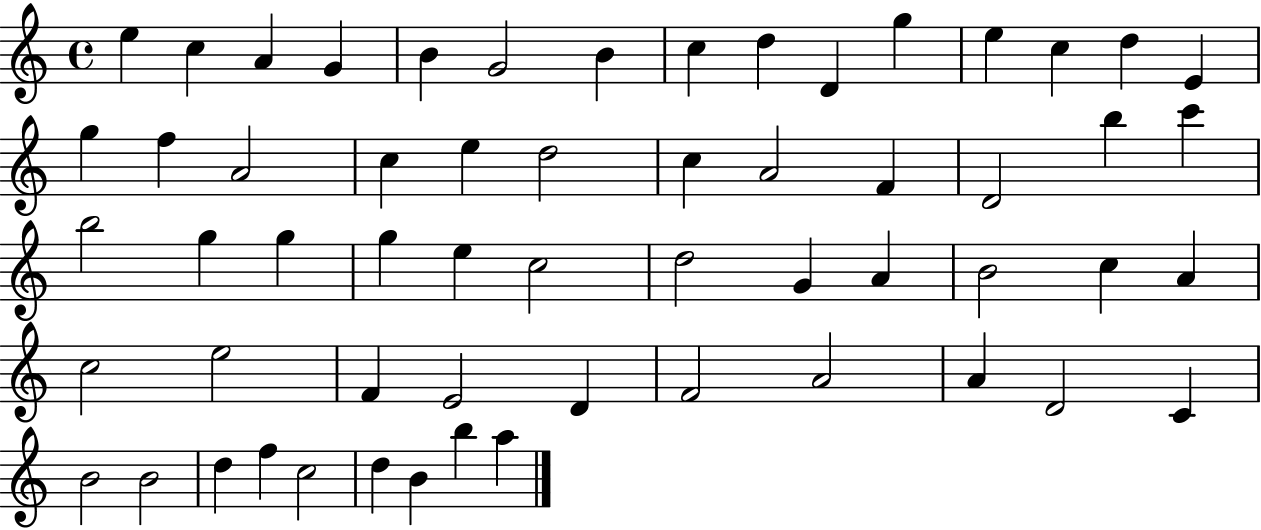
E5/q C5/q A4/q G4/q B4/q G4/h B4/q C5/q D5/q D4/q G5/q E5/q C5/q D5/q E4/q G5/q F5/q A4/h C5/q E5/q D5/h C5/q A4/h F4/q D4/h B5/q C6/q B5/h G5/q G5/q G5/q E5/q C5/h D5/h G4/q A4/q B4/h C5/q A4/q C5/h E5/h F4/q E4/h D4/q F4/h A4/h A4/q D4/h C4/q B4/h B4/h D5/q F5/q C5/h D5/q B4/q B5/q A5/q